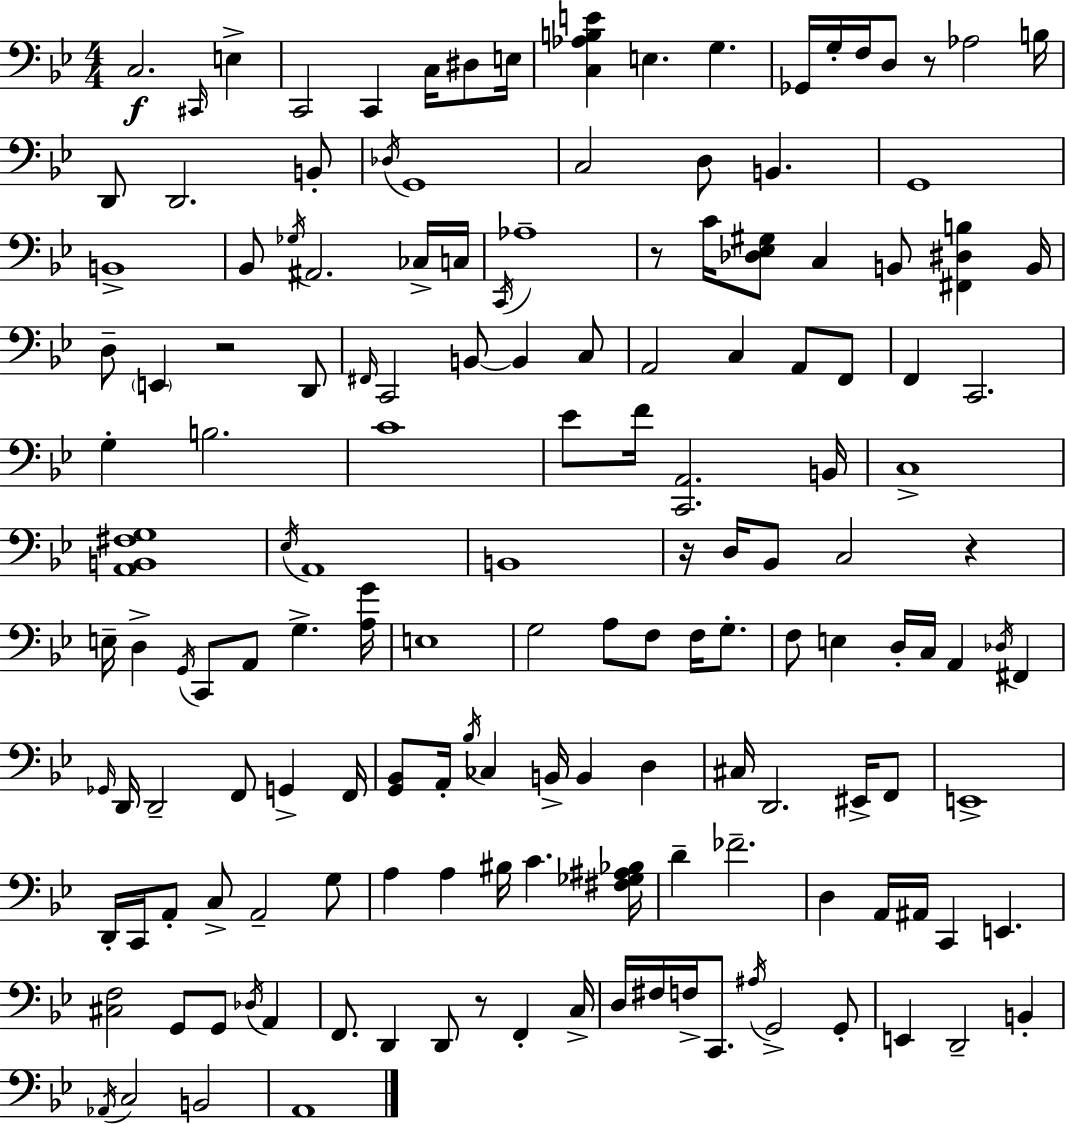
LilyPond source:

{
  \clef bass
  \numericTimeSignature
  \time 4/4
  \key bes \major
  c2.\f \grace { cis,16 } e4-> | c,2 c,4 c16 dis8 e16 | <c aes b e'>4 e4. g4. | ges,16 g16-. f16 d8 r8 aes2 b16 | \break d,8 d,2. b,8-. | \acciaccatura { des16 } g,1 | c2 d8 b,4. | g,1 | \break b,1-> | bes,8 \acciaccatura { ges16 } ais,2. ces16-> c16 | \acciaccatura { c,16 } aes1-- | r8 c'16 <des ees gis>8 c4 b,8 <fis, dis b>4 b,16 | \break d8-- \parenthesize e,4 r2 d,8 | \grace { fis,16 } c,2 b,8~ b,4 c8 | a,2 c4 a,8 f,8 | f,4 c,2. | \break g4-. b2. | c'1 | ees'8 f'16 <c, a,>2. b,16 | c1-> | \break <a, b, fis g>1 | \acciaccatura { ees16 } a,1 | b,1 | r16 d16 bes,8 c2 r4 | \break e16-- d4-> \acciaccatura { g,16 } c,8 a,8 g4.-> <a g'>16 | e1 | g2 a8 f8 f16 g8.-. | f8 e4 d16-. c16 a,4 \acciaccatura { des16 } fis,4 | \break \grace { ges,16 } d,16 d,2-- f,8 g,4-> f,16 | <g, bes,>8 a,16-. \acciaccatura { bes16 } ces4 b,16-> b,4 d4 | cis16 d,2. eis,16-> f,8 | e,1-> | \break d,16-. c,16 a,8-. c8-> a,2-- g8 | a4 a4 bis16 c'4. <fis ges ais bes>16 | d'4-- fes'2.-- | d4 a,16 ais,16 c,4 e,4. | \break <cis f>2 g,8 g,8 \acciaccatura { des16 } a,4 | f,8. d,4 d,8 r8 f,4-. c16-> | d16 fis16 f16-> c,8. \acciaccatura { ais16 } g,2-> g,8-. | e,4 d,2-- b,4-. | \break \acciaccatura { aes,16 } c2 b,2 | a,1 | \bar "|."
}